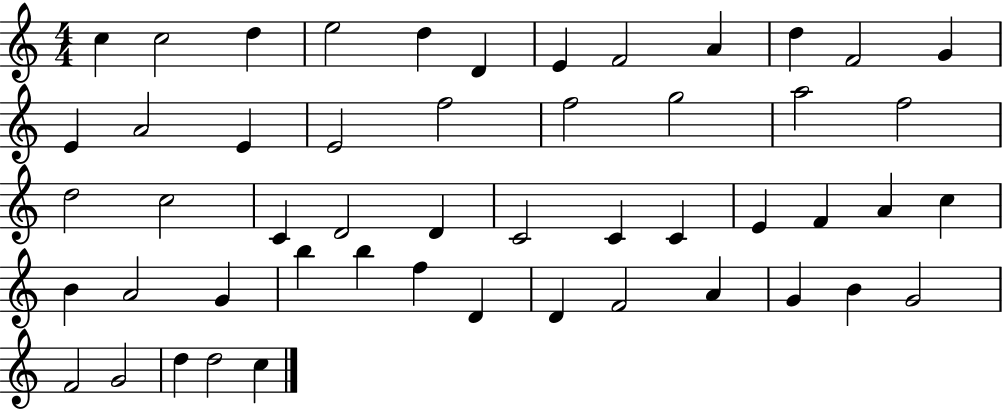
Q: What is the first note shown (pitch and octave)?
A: C5